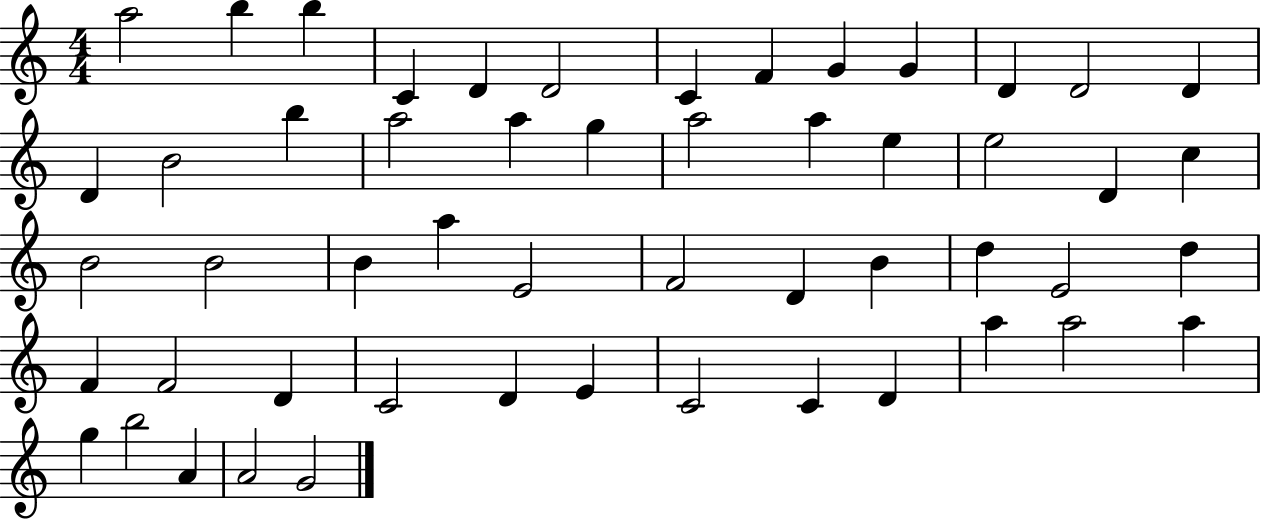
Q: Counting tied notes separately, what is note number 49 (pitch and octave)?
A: G5